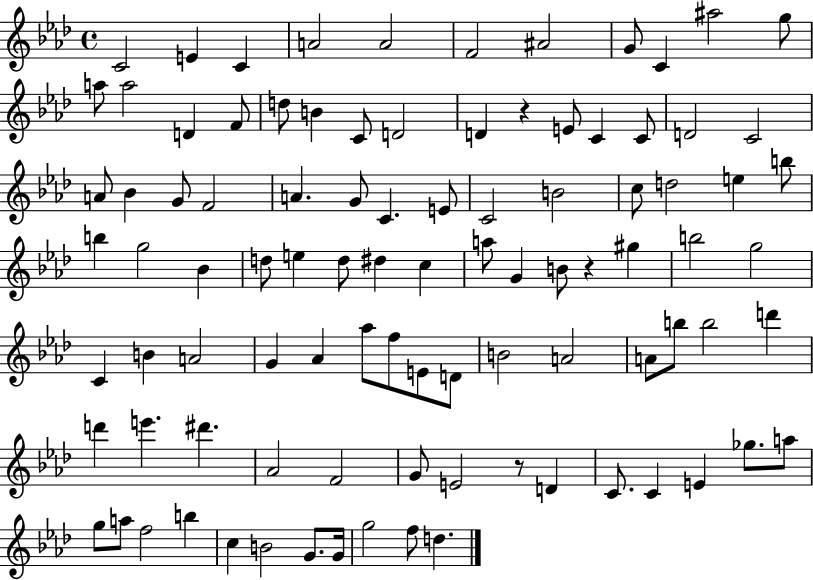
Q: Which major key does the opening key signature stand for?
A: Ab major